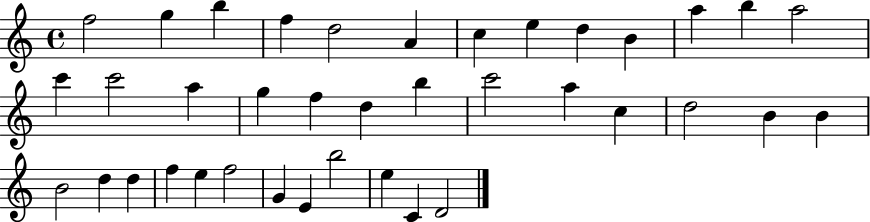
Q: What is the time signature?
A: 4/4